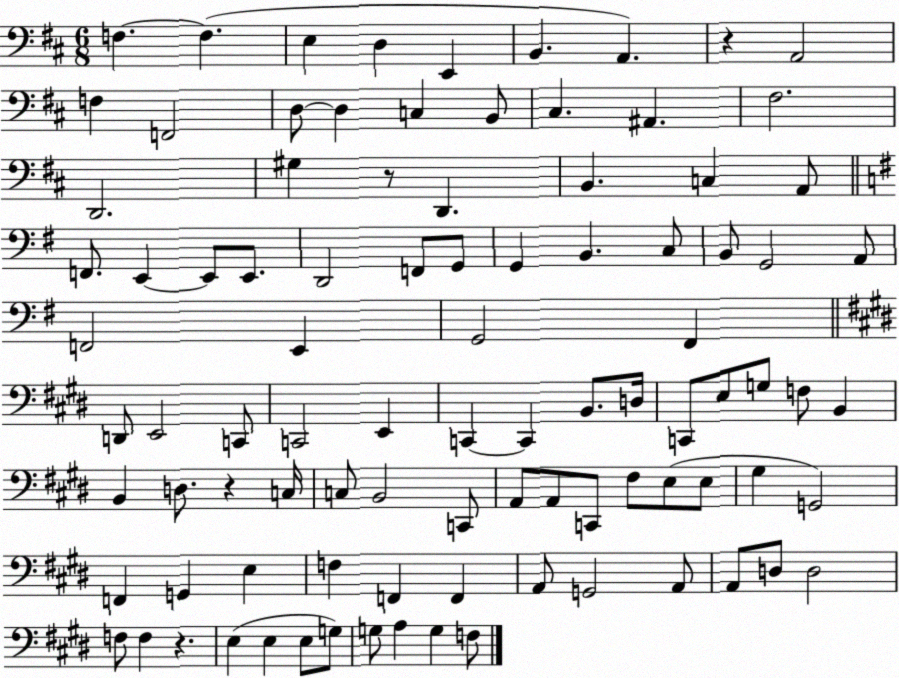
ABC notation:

X:1
T:
M:6/8
L:1/8
K:D clef=bass
=F,3- (=F,3 | E,2 D,2 E,,2 | B,,3 A,,3) | z2 A,,4 |
=F,2 =F,,4 | D,- D,2 =C,2 B,, | C,3 ^A,,3 | F,6 |
D,,6 | ^G,2 z D,,3 | B,,3 =C,2 A,, ||
K:Em clef=bass
=F,,3/2 E,,2- E,, E,,3/2 | D,,4 =F,, G,, | G,,2 B,,3 C, | B,, G,,4 A,, |
=F,,4 E,,2 | G,,4 F,,2 ||
K:E clef=bass
=D,, E,,4 =C,, | =C,,4 E,,2 | =C,,2- =C,,2 B,,3/2 =D,/2 | =C,, E, =G, =F, B,,2 |
B,,2 =D,3/2 z2 =C,/2 | =C, B,,4 =C,, | A,, A,, =C,, F, (E, E, | G,2 =G,,4) |
=F,,2 =G,,2 E,2 | =F,2 =F,,2 =F,,2 | A,, =G,,4 A,, | A,, =D, =D,4 |
=F, =F,2 z3 | (E,2 E,2 E, =G,) | =G, A,2 =G,2 =F, |]